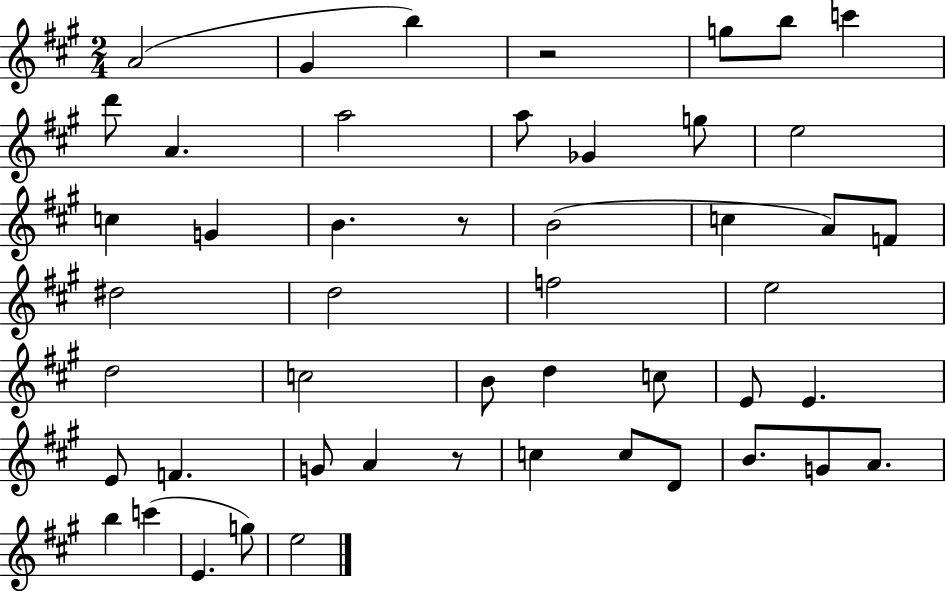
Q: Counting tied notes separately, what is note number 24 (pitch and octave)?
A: E5